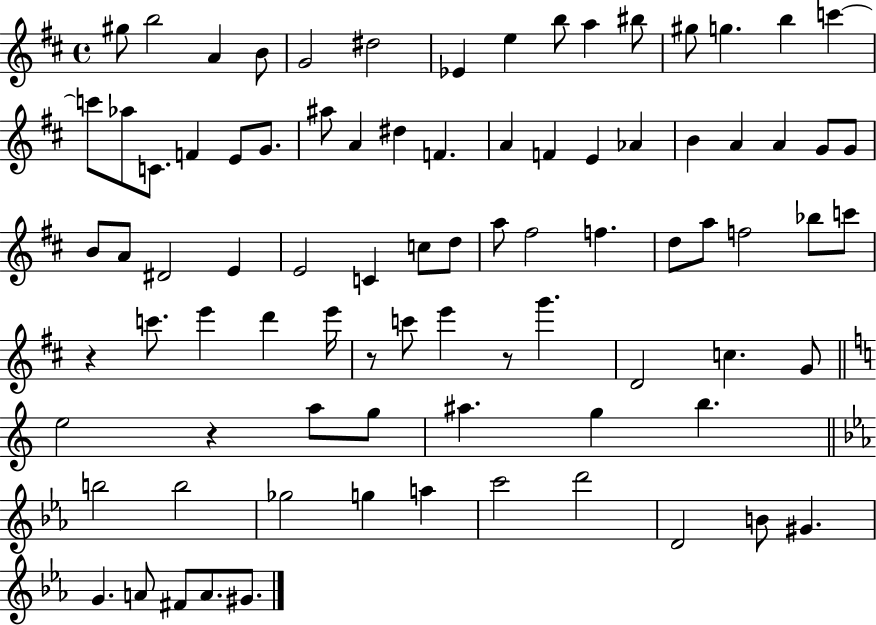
X:1
T:
M:C
L:1/8
K:D
^g b4 A2 B | G4 ^d4 | _E2 =e2 b a2 ^b | ^g =g3 b2 =c'2- |
=c' _a =C3/2 =F2 E G3/2 | ^a =A2 ^d2 =F3 | A2 =F2 E2 _A2 | B2 A2 A2 G G |
B A ^D4 E2 | E4 =C2 =c d | a f4 =f3 | d a =f4 _b =c' |
z2 =c'3/2 e'2 d'2 e'/2 | z =c' e'2 z g'3 | D4 =c3 G ||
K:C
e4 z2 a g | ^a3 g2 b3 ||
K:Eb
=b4 =b4 | _g4 =g2 =a2 | c'4 d'4 | D4 =B ^G3 |
G3 =A ^F =A3/2 ^G3/2 |]